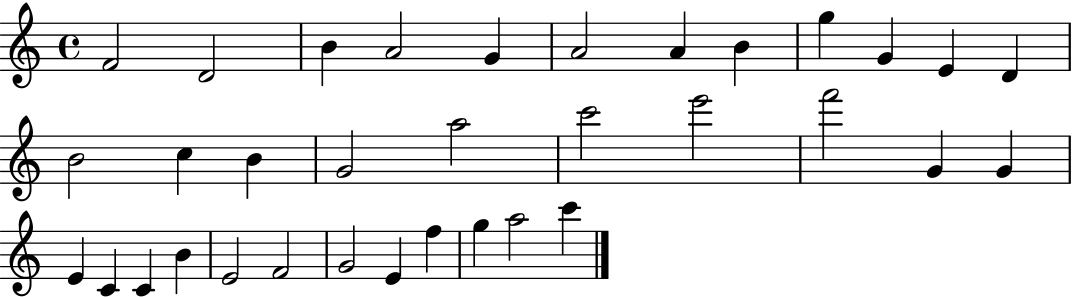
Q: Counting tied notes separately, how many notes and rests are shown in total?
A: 34